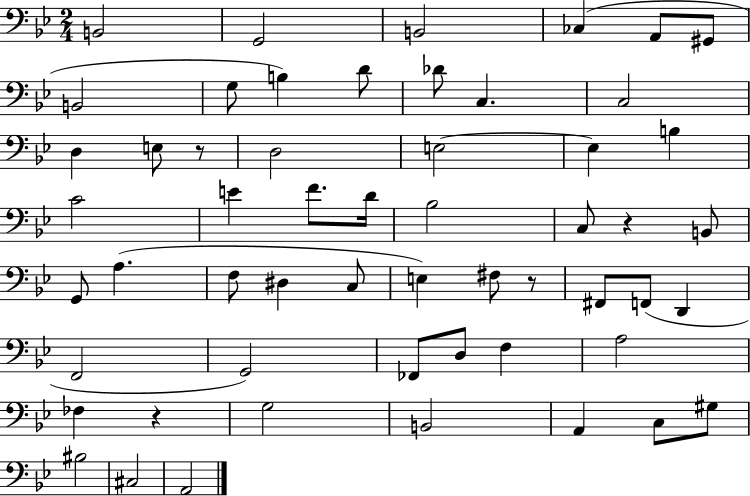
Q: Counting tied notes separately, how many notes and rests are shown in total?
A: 55